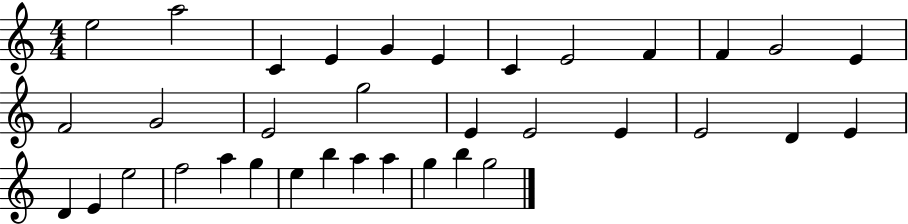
E5/h A5/h C4/q E4/q G4/q E4/q C4/q E4/h F4/q F4/q G4/h E4/q F4/h G4/h E4/h G5/h E4/q E4/h E4/q E4/h D4/q E4/q D4/q E4/q E5/h F5/h A5/q G5/q E5/q B5/q A5/q A5/q G5/q B5/q G5/h